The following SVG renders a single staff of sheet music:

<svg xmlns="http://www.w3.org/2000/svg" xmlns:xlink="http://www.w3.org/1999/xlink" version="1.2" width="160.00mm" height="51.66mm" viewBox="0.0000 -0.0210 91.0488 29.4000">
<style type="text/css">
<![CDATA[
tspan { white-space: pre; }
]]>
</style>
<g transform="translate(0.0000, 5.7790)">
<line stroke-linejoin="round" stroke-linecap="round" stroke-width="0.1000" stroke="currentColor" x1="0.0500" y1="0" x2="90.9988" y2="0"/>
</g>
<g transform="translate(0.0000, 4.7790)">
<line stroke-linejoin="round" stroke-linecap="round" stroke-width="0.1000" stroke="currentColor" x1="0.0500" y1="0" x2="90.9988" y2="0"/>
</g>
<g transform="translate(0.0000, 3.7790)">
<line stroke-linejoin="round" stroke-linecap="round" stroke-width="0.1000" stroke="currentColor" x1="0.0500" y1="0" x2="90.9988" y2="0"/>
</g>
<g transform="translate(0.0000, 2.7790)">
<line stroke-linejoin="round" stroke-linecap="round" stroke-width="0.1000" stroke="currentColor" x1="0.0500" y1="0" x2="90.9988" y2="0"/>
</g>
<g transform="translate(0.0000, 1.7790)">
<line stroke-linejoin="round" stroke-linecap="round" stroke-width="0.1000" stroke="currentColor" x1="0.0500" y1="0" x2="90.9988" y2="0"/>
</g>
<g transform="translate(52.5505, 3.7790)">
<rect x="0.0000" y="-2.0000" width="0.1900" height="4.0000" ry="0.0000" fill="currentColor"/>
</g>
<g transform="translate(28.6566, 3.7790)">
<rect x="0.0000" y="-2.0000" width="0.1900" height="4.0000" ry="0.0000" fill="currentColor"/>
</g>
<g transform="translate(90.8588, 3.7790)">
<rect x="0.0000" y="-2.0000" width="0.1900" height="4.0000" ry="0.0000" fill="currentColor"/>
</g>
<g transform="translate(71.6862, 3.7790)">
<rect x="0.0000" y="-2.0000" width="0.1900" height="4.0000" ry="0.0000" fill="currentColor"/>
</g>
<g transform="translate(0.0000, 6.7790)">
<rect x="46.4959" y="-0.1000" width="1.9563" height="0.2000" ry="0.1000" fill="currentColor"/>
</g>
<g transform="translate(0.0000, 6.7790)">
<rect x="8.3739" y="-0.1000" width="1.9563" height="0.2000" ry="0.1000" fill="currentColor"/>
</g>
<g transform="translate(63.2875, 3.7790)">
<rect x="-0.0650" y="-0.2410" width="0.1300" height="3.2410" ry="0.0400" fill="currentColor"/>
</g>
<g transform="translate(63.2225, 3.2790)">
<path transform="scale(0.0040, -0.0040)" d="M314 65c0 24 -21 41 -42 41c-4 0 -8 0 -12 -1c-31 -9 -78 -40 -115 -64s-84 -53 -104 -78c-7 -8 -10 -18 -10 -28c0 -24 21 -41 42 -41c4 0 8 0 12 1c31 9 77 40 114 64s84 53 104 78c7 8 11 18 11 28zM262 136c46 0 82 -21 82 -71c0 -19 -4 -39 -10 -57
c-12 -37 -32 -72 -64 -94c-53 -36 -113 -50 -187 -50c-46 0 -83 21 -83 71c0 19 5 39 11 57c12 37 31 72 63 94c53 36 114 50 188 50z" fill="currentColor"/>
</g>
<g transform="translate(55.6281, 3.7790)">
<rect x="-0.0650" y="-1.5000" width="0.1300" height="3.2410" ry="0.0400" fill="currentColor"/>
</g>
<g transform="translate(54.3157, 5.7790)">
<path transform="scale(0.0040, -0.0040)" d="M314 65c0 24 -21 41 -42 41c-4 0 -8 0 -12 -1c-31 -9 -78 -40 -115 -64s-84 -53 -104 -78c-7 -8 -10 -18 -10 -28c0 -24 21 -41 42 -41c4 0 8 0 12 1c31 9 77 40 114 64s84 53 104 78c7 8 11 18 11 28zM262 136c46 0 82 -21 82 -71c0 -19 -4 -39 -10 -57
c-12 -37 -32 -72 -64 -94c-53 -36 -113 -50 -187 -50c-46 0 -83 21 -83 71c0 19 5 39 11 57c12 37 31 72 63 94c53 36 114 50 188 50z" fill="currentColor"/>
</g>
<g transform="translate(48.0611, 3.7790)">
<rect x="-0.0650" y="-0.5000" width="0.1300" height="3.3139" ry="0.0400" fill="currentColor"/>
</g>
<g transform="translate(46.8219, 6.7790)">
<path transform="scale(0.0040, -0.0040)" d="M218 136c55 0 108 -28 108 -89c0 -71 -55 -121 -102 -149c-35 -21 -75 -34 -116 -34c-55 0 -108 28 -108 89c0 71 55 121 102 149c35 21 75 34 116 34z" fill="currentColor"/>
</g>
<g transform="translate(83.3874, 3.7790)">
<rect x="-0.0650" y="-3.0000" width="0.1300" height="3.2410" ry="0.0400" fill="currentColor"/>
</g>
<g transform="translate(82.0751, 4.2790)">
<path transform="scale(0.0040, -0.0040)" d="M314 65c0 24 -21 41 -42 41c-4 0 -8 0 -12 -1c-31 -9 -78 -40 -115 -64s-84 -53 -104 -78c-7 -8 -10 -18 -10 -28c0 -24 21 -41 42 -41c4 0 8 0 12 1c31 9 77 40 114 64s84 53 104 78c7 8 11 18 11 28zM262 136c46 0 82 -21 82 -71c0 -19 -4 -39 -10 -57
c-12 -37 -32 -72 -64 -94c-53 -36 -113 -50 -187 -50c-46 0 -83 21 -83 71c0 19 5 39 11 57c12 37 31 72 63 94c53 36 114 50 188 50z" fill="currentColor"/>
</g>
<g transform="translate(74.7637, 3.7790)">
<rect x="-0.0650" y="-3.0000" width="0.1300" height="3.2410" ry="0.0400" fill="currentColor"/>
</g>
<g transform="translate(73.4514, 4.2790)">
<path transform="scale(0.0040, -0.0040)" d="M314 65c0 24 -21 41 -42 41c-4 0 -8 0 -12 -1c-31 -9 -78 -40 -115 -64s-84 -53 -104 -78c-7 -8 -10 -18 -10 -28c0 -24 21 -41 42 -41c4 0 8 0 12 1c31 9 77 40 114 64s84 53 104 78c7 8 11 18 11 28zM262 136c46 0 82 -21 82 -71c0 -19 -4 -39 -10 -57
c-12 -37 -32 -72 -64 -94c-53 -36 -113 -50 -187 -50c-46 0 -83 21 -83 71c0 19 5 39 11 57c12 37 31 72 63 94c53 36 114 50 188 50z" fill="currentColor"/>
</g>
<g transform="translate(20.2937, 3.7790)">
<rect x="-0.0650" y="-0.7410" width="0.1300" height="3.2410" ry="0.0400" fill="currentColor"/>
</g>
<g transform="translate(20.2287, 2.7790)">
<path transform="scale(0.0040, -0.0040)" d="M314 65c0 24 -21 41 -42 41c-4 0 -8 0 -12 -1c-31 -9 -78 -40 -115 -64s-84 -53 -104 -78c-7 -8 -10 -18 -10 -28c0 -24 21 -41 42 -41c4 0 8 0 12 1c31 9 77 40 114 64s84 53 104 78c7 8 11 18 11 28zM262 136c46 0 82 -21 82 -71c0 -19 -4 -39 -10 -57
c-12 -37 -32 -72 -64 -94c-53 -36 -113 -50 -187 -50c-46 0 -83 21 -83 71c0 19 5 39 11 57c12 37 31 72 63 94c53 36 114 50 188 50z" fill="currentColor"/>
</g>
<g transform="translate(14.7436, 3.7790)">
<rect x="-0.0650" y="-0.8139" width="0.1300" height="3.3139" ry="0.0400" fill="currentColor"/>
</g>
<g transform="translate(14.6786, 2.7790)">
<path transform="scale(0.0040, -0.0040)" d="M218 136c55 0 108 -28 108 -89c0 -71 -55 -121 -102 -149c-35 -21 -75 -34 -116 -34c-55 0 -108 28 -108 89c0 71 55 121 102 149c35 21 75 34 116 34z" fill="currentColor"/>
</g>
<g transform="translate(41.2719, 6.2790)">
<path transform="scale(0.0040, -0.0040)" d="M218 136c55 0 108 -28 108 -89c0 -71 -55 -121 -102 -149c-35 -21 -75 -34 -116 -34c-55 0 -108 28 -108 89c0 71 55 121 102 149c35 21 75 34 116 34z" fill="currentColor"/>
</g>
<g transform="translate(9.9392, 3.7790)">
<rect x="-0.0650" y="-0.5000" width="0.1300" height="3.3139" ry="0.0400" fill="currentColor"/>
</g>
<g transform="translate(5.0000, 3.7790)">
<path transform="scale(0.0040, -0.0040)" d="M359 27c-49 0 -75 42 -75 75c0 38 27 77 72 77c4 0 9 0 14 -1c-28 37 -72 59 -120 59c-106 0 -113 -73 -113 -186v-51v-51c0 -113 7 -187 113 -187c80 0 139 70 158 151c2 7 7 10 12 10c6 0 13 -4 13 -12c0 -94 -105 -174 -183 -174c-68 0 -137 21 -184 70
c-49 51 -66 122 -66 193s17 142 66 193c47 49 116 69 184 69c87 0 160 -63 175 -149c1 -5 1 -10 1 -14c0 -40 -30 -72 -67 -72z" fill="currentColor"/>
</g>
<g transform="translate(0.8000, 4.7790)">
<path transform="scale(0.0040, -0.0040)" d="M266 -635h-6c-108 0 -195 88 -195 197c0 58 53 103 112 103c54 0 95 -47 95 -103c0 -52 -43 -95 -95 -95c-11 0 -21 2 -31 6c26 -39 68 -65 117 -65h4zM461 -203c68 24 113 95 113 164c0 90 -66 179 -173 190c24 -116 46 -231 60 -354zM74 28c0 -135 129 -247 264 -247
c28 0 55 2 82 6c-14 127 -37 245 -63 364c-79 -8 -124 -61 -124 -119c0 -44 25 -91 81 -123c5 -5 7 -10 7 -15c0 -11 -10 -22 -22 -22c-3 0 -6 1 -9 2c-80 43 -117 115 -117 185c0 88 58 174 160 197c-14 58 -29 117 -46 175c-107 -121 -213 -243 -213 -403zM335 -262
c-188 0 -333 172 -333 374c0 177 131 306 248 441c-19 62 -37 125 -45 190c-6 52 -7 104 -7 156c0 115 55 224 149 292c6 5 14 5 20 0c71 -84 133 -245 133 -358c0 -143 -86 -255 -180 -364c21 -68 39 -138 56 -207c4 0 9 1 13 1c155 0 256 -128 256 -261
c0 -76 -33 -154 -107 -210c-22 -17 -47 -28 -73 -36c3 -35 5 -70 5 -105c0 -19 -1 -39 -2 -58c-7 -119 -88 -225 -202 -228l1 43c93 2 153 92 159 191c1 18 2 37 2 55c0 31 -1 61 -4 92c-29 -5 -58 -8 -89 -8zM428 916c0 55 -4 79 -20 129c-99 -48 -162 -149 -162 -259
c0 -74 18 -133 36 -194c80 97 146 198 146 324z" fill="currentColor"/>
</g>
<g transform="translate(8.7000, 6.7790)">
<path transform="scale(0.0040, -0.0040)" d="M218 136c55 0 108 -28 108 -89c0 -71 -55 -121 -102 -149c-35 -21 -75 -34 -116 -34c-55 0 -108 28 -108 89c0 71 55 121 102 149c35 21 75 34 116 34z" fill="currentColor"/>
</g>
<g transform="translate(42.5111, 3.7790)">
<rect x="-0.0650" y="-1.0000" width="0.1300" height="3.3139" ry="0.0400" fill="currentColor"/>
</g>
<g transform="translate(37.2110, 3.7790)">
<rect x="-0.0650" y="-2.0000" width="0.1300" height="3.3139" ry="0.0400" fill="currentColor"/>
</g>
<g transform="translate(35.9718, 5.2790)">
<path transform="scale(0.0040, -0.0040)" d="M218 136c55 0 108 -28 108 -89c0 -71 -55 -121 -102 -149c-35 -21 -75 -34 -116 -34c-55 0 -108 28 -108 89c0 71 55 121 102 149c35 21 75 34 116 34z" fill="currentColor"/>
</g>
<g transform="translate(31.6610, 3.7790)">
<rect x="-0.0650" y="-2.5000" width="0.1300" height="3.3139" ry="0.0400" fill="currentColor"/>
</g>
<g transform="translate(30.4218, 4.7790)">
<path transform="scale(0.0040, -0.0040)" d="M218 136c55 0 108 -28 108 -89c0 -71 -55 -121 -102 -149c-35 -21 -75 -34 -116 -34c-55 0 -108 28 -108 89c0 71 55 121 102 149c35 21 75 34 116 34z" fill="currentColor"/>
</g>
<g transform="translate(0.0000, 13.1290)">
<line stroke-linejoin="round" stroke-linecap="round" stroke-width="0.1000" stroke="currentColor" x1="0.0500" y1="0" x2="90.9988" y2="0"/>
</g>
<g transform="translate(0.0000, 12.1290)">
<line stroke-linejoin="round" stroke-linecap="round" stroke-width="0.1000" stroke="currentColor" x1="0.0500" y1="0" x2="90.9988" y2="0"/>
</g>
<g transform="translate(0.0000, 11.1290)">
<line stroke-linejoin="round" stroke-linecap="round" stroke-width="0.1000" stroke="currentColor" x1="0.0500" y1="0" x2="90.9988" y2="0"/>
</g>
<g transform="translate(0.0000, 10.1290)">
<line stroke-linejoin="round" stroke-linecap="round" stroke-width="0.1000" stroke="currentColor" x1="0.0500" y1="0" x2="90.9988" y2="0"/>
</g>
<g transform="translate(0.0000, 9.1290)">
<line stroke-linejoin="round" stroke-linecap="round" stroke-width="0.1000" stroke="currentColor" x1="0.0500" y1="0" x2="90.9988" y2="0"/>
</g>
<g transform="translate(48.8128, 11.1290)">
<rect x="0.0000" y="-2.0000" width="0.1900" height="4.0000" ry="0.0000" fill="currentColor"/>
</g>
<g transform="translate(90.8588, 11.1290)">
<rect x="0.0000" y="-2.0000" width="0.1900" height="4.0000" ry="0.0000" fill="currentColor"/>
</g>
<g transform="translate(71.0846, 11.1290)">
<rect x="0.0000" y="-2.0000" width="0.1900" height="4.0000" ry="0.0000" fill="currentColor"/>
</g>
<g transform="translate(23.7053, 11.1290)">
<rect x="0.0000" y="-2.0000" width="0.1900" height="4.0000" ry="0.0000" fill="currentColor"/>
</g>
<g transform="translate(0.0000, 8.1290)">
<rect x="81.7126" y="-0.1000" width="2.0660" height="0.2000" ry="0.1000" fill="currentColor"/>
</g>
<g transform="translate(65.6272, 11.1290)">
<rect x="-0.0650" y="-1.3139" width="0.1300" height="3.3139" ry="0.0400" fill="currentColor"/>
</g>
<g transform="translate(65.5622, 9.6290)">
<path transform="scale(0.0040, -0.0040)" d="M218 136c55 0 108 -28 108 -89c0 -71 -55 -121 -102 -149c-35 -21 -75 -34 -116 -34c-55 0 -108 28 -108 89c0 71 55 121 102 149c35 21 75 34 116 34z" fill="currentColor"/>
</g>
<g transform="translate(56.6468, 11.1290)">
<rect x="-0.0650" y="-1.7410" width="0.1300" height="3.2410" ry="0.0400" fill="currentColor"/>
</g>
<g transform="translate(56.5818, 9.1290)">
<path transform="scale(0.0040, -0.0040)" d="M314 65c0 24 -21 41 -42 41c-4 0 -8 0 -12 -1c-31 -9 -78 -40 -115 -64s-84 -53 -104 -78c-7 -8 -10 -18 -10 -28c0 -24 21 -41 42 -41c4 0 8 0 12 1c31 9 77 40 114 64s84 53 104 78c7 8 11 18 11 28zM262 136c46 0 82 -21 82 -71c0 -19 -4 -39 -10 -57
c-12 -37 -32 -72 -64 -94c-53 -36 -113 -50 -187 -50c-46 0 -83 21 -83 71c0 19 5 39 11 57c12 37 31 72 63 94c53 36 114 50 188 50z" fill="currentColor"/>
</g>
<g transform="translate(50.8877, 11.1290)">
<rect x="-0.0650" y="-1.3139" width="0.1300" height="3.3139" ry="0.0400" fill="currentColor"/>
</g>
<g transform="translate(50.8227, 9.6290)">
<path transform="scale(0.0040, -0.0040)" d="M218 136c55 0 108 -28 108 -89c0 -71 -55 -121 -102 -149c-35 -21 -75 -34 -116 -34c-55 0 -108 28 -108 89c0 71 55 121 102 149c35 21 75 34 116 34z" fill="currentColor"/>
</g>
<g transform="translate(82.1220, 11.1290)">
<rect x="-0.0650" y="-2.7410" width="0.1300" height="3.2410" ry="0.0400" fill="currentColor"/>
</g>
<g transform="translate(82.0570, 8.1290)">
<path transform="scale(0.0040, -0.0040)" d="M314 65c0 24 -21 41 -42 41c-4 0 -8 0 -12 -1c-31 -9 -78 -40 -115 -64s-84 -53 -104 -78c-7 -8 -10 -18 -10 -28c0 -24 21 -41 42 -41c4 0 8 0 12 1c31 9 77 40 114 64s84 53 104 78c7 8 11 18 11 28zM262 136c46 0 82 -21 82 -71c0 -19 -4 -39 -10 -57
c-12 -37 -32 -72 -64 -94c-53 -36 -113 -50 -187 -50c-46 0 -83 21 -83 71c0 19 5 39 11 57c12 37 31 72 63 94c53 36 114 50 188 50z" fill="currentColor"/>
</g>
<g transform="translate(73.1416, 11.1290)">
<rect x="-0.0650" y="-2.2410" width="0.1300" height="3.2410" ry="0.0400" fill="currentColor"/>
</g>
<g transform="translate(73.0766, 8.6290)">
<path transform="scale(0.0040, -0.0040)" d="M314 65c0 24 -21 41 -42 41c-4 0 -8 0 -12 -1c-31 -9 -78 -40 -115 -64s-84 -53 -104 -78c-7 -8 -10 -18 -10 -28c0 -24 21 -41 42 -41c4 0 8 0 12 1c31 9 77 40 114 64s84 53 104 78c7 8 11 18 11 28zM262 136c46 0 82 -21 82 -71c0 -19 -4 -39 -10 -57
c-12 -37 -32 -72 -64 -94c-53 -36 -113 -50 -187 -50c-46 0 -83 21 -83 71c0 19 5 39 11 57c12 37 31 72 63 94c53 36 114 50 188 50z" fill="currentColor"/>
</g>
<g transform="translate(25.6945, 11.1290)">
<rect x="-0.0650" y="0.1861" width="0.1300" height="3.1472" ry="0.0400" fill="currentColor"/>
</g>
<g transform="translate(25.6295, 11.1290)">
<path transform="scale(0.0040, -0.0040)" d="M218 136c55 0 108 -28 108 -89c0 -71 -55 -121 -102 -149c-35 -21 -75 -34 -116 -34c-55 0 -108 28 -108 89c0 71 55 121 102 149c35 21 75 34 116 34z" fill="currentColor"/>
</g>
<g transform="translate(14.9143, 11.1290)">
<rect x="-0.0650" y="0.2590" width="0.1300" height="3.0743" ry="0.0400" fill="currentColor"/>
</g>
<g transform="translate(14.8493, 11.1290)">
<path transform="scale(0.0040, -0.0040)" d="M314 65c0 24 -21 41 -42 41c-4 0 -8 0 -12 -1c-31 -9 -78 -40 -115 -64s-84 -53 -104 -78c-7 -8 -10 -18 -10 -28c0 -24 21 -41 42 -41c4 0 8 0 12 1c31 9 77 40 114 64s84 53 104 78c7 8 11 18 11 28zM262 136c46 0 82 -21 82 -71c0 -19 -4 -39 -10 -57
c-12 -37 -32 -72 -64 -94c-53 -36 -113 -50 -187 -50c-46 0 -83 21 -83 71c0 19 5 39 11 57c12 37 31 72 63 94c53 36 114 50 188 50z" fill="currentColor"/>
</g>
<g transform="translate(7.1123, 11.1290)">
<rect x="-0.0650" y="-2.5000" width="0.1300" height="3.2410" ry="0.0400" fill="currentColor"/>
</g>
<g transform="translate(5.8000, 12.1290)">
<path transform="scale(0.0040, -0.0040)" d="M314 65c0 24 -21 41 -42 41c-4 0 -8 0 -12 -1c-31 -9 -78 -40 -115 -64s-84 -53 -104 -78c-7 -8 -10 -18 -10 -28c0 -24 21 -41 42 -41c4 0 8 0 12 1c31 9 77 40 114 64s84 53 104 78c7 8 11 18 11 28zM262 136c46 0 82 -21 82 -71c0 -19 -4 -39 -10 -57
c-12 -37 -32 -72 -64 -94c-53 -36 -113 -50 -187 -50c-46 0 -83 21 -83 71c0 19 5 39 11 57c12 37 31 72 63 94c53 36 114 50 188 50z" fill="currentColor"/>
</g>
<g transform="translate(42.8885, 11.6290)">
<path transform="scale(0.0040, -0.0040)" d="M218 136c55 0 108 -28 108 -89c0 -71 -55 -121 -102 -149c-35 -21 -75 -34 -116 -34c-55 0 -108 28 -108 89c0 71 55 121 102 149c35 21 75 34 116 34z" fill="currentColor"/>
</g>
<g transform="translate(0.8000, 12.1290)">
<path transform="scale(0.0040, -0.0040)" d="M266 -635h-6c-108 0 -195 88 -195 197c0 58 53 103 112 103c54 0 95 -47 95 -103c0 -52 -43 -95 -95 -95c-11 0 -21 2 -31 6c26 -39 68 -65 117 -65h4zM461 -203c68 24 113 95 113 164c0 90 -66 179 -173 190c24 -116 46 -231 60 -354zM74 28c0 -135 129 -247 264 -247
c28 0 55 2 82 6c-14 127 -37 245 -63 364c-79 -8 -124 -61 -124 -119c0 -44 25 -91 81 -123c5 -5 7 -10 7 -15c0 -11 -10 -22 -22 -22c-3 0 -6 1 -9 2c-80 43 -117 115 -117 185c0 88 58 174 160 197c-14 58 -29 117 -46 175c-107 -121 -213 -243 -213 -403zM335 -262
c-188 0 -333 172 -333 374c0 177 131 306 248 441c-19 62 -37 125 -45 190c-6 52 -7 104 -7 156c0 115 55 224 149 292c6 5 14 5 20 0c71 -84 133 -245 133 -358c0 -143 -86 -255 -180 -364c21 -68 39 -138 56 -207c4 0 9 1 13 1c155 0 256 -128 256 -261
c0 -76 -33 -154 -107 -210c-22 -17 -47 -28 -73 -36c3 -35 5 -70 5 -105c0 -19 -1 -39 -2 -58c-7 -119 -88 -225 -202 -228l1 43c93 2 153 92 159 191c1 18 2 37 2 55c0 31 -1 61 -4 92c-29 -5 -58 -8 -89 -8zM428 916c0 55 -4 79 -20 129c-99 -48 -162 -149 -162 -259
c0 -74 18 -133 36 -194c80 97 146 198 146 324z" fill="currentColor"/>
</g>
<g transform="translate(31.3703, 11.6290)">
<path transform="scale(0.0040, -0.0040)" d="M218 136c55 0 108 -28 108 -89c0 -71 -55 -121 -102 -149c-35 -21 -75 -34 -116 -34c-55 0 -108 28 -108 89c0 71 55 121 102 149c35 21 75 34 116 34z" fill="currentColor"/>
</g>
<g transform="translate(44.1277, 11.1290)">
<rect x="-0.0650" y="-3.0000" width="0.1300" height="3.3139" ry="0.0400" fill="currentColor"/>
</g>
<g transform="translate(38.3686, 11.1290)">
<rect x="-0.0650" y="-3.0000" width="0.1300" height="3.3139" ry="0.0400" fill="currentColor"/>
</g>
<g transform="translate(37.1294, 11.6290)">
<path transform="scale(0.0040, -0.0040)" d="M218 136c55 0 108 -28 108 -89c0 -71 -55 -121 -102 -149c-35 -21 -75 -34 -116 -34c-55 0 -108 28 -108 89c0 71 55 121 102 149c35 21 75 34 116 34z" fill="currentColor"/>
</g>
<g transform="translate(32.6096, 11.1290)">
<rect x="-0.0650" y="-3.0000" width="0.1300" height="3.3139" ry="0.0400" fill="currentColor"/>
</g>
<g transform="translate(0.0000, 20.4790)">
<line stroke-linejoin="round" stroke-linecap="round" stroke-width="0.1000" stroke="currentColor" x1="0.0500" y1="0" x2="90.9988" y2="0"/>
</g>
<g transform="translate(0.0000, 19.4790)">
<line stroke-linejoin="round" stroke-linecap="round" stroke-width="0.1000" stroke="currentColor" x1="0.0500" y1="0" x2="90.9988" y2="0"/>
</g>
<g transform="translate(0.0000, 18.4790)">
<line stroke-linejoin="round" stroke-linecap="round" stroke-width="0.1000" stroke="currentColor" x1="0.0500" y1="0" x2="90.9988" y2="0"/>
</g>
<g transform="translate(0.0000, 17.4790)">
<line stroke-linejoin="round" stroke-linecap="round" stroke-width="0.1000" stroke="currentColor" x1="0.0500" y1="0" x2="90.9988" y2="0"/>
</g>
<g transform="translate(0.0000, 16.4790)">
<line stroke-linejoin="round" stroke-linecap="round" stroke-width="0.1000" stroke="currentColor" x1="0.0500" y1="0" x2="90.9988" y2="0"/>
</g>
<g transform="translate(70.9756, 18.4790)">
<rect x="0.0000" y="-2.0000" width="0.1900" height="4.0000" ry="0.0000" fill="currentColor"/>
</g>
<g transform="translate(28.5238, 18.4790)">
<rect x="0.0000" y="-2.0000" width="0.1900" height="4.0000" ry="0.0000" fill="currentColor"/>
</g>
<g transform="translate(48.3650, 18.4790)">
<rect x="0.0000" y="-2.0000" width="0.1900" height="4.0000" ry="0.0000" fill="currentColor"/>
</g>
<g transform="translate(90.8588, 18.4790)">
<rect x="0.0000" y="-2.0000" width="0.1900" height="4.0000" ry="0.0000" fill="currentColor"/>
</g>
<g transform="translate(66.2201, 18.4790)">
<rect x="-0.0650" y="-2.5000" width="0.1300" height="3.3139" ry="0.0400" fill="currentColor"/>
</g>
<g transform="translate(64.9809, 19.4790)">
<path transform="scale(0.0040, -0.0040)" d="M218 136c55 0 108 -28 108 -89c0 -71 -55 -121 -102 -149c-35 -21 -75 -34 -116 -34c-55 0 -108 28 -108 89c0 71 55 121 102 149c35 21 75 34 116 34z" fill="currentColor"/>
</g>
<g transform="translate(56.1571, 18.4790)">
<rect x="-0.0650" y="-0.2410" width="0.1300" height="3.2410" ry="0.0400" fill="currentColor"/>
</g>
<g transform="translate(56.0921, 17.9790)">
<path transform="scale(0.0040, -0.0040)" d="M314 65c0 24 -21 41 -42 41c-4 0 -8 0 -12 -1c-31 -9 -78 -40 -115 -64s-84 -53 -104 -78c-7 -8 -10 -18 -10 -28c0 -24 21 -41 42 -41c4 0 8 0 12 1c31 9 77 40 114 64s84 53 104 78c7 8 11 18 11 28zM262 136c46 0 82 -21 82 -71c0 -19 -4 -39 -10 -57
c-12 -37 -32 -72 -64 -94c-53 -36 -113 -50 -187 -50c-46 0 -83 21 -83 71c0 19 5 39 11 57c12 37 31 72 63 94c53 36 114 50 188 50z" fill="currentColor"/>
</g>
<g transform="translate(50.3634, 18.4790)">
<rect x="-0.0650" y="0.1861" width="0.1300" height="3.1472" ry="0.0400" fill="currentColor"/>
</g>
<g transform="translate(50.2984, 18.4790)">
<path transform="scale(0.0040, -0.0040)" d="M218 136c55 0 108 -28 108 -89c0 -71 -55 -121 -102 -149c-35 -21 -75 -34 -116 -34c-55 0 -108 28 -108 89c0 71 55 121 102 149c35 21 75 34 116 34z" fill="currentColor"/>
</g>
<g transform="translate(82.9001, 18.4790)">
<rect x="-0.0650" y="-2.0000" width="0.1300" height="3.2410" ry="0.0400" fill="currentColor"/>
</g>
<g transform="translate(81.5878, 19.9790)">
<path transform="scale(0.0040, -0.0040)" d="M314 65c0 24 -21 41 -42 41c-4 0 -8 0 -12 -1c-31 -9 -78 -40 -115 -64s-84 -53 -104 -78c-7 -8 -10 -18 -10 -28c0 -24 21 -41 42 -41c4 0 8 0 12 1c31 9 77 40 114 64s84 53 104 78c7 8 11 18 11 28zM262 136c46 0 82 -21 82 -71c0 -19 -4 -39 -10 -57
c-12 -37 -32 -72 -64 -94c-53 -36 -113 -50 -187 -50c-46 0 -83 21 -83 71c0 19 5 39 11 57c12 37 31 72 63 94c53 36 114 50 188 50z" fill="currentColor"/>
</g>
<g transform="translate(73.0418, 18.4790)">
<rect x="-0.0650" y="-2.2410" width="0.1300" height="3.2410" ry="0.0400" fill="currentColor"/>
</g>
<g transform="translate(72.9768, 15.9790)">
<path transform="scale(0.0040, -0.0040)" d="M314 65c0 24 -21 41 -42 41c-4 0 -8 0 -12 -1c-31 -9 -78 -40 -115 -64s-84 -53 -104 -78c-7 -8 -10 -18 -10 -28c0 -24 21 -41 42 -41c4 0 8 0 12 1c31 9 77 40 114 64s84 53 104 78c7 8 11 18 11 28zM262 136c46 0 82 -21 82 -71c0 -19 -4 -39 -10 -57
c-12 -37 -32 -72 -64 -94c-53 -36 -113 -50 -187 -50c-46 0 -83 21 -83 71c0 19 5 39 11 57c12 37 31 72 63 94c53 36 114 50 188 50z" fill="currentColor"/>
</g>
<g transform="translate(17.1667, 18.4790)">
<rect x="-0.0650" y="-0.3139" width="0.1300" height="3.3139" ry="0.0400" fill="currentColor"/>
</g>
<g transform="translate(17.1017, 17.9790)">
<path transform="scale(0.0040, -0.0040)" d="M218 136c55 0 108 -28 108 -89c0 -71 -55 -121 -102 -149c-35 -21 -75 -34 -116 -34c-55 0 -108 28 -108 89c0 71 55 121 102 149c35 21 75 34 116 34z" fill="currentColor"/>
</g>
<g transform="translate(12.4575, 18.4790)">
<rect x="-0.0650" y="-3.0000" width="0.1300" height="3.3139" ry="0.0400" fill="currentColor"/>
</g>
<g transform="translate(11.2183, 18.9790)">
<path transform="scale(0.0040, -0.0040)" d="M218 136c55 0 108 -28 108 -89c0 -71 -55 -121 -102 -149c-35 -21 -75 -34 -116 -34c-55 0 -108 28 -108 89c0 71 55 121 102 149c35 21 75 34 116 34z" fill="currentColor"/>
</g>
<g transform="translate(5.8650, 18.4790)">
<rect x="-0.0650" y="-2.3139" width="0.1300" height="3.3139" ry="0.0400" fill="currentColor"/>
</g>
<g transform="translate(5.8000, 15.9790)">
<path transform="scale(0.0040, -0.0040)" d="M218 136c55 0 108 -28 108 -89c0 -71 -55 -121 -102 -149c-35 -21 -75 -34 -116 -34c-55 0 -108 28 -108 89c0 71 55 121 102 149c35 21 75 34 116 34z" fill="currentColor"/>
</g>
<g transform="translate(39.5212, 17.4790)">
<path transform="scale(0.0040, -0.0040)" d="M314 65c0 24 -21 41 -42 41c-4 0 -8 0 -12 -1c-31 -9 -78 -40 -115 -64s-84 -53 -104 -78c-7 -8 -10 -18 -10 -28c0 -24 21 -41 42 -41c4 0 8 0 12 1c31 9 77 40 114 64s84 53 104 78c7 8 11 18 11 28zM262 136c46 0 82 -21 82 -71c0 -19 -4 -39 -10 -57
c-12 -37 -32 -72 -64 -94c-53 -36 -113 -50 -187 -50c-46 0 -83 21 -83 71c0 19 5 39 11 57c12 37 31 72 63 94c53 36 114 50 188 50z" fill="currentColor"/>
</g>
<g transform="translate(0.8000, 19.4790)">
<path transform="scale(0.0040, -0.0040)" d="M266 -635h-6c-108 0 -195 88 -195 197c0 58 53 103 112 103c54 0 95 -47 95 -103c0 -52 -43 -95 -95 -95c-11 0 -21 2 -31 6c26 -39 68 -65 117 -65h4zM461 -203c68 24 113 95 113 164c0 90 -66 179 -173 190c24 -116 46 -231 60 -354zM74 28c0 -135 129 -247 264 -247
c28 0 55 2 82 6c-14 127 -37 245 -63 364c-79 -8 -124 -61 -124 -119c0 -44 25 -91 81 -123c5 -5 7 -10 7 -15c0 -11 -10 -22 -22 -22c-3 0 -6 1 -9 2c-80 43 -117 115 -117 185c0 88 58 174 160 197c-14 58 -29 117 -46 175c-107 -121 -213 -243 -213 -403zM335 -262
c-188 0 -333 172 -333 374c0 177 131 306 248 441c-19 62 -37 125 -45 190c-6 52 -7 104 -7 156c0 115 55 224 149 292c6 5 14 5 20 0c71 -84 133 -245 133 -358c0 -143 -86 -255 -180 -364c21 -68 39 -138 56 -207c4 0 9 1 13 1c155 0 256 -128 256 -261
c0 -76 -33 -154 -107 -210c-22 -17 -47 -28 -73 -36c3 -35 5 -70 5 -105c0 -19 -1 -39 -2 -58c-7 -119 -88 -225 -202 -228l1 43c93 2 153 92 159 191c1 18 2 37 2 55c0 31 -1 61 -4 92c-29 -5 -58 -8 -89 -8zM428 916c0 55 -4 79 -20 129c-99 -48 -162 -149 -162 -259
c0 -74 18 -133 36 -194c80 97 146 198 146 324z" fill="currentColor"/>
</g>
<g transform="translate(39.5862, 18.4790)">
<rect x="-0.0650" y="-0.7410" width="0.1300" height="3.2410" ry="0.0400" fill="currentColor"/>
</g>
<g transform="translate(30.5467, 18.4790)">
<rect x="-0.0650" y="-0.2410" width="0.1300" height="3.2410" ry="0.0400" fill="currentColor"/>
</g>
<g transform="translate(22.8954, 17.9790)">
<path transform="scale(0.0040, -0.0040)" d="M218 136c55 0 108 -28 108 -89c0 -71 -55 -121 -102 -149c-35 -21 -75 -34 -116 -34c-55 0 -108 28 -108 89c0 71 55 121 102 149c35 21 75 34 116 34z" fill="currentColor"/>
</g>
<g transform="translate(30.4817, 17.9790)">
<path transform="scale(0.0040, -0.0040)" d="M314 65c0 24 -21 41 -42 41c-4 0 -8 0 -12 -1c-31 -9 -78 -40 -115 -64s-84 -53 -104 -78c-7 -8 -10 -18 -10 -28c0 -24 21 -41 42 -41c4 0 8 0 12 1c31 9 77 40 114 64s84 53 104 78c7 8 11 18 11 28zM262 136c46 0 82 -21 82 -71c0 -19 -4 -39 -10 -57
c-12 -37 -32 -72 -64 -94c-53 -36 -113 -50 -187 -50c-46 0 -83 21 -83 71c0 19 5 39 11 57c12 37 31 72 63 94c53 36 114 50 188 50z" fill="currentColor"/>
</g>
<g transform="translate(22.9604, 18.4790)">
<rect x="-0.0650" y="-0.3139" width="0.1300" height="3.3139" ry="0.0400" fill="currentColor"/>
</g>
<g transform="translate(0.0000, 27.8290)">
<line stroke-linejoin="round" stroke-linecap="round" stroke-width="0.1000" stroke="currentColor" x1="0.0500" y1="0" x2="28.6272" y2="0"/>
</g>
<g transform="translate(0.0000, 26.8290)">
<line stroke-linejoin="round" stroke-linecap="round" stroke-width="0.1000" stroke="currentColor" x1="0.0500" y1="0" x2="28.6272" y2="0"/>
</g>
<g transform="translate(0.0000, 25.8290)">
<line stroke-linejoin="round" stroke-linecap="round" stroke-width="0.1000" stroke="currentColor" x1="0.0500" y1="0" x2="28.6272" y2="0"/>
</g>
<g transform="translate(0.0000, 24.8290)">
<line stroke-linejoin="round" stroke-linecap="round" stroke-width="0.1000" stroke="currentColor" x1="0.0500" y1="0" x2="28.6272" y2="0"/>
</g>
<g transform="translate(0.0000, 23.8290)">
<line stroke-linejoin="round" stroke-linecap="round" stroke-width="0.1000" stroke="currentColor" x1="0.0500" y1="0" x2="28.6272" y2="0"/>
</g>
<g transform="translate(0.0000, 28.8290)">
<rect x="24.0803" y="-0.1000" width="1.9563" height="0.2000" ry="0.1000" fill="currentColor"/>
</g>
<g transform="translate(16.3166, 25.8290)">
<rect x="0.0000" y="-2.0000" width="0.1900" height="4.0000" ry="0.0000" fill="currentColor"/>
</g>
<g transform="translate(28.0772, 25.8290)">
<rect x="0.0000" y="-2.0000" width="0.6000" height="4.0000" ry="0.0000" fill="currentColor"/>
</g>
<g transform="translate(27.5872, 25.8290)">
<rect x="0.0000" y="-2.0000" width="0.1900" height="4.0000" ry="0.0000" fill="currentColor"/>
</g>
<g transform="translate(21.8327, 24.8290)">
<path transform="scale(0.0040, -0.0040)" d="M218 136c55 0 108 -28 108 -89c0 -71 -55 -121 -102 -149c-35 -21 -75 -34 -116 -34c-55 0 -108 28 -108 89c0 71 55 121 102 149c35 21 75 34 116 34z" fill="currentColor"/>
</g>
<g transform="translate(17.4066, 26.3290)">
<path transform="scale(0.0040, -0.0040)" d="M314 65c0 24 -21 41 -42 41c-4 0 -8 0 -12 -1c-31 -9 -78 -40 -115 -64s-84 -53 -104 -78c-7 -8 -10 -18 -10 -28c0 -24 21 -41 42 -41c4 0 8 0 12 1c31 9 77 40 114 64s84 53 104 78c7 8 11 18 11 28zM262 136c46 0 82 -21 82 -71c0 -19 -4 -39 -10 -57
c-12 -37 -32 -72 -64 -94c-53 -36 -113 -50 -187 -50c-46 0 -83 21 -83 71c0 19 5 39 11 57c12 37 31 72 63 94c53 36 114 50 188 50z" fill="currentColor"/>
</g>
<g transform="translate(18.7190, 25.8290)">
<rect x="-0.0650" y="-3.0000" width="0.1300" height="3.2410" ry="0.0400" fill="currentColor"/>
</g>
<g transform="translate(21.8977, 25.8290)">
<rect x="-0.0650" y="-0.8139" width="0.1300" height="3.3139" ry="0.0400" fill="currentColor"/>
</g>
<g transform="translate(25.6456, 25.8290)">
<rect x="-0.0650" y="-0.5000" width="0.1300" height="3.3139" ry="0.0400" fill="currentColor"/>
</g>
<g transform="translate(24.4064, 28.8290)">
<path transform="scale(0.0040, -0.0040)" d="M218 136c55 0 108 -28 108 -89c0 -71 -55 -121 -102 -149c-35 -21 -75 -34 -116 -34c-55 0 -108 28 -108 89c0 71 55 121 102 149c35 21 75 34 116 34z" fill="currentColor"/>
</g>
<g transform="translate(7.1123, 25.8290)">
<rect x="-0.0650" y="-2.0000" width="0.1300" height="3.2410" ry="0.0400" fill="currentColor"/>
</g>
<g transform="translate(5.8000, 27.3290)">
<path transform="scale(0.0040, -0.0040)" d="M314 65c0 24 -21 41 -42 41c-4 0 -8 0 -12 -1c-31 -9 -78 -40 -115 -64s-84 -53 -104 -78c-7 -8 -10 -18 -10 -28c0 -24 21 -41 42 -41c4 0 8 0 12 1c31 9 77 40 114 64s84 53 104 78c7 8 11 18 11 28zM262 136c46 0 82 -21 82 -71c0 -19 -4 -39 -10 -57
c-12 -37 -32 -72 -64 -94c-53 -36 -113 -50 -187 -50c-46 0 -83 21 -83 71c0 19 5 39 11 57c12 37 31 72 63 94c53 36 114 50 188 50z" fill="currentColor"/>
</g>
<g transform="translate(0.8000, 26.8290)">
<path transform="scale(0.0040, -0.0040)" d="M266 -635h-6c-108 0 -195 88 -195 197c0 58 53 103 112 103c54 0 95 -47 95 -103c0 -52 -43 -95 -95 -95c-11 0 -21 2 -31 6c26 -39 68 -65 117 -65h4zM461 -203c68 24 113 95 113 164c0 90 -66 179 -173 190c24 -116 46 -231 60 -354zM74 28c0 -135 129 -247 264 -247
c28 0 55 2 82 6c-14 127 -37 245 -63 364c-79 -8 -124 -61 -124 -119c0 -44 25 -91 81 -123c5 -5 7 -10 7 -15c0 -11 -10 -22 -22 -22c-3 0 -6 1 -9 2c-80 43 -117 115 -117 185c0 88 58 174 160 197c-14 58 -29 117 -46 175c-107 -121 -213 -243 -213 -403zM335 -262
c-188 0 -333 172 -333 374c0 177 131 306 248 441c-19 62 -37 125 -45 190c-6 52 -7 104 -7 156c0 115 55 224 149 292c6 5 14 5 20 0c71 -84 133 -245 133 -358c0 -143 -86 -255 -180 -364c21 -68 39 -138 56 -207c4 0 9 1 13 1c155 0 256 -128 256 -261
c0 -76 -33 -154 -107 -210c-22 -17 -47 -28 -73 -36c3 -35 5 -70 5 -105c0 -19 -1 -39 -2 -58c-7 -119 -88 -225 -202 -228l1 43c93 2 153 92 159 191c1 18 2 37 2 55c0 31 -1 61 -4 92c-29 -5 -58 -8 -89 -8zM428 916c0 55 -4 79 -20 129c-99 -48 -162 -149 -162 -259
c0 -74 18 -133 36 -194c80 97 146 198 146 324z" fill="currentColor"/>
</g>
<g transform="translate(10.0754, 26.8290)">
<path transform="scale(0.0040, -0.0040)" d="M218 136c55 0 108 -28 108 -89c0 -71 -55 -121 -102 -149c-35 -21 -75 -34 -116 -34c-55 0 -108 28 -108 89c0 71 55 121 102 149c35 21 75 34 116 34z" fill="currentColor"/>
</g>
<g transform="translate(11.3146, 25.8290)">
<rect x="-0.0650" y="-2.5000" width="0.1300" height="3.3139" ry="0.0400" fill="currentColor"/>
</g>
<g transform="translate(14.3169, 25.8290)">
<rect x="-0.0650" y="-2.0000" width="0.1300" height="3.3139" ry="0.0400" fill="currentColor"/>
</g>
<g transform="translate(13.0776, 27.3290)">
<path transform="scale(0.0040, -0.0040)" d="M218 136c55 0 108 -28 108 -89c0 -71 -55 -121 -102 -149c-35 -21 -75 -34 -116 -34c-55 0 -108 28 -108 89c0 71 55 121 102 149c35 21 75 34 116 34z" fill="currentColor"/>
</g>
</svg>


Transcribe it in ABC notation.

X:1
T:
M:C
L:1/8
K:C
C2 d2 d4 | G2 F2 D2 C2 | E4 c4 | A4 A4 |
G4 B4 | B2 A2 A2 A2 | e2 f4 e2 | g4 a4 |
g2 A2 c2 c2 | c4 d4 | B2 c4 G2 | g4 F4 |
F4 G2 F2 | A4 d2 C2 |]